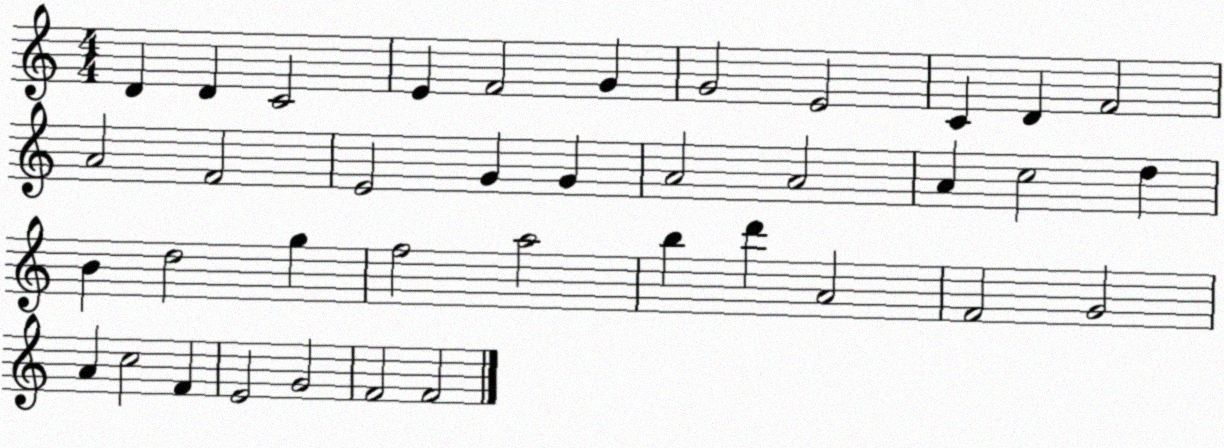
X:1
T:
M:4/4
L:1/8
K:C
D2 D2 C4 | E2 F4 G2 | G4 E4 | C2 D2 F4 |
A4 F4 | E4 G2 G2 | A4 A4 | A2 c4 d2 |
B2 d4 g2 | f4 a4 | b2 d'2 A4 | F4 G4 |
A2 c4 F2 | E4 G4 | F4 F4 |]